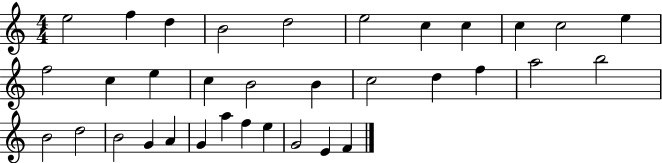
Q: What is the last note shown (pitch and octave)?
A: F4